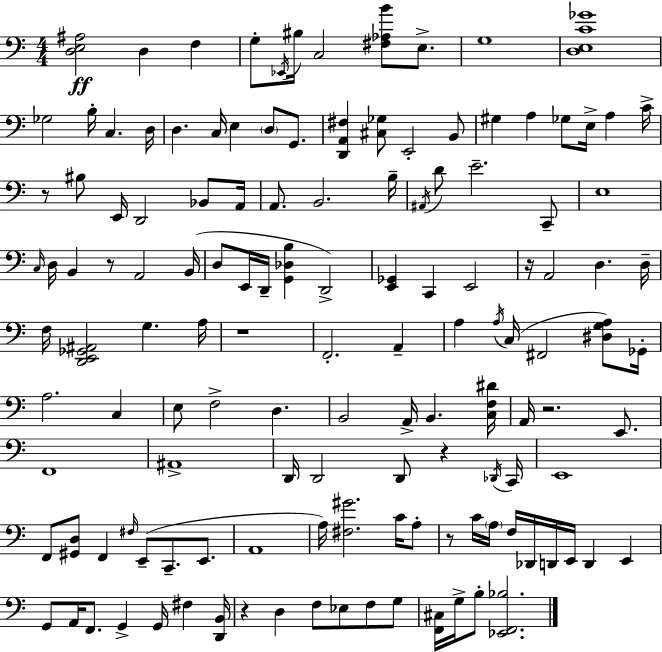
[D3,E3,A#3]/h D3/q F3/q G3/e {Eb2/s} B#3/s C3/h [F#3,Ab3,B4]/e E3/e. G3/w [D3,E3,C4,Gb4]/w Gb3/h B3/s C3/q. D3/s D3/q. C3/s E3/q D3/e G2/e. [D2,A2,F#3]/q [C#3,Gb3]/e E2/h B2/e G#3/q A3/q Gb3/e E3/s A3/q C4/s R/e B#3/e E2/s D2/h Bb2/e A2/s A2/e. B2/h. B3/s {A#2/s} D4/e E4/h. C2/e E3/w {C3/s} D3/s B2/q R/e A2/h B2/s D3/e E2/s D2/s [G2,Db3,B3]/q D2/h [E2,Gb2]/q C2/q E2/h R/s A2/h D3/q. D3/s F3/s [D2,E2,Gb2,A#2]/h G3/q. A3/s R/w F2/h. A2/q A3/q {A3/s} C3/s F#2/h [D#3,G3,A3]/e Gb2/s A3/h. C3/q E3/e F3/h D3/q. B2/h A2/s B2/q. [C3,F3,D#4]/s A2/s R/h. E2/e. F2/w A#2/w D2/s D2/h D2/e R/q {Db2/s} C2/s E2/w F2/e [G#2,D3]/e F2/q {F#3/s} E2/e C2/e. E2/e. A2/w A3/s [F#3,G#4]/h. C4/s A3/e R/e C4/s A3/s F3/s Db2/s D2/s E2/s D2/q E2/q G2/e A2/s F2/e. G2/q G2/s F#3/q [D2,B2]/s R/q D3/q F3/e Eb3/e F3/e G3/e [F2,C#3]/s G3/s B3/e [Eb2,F2,Bb3]/h.